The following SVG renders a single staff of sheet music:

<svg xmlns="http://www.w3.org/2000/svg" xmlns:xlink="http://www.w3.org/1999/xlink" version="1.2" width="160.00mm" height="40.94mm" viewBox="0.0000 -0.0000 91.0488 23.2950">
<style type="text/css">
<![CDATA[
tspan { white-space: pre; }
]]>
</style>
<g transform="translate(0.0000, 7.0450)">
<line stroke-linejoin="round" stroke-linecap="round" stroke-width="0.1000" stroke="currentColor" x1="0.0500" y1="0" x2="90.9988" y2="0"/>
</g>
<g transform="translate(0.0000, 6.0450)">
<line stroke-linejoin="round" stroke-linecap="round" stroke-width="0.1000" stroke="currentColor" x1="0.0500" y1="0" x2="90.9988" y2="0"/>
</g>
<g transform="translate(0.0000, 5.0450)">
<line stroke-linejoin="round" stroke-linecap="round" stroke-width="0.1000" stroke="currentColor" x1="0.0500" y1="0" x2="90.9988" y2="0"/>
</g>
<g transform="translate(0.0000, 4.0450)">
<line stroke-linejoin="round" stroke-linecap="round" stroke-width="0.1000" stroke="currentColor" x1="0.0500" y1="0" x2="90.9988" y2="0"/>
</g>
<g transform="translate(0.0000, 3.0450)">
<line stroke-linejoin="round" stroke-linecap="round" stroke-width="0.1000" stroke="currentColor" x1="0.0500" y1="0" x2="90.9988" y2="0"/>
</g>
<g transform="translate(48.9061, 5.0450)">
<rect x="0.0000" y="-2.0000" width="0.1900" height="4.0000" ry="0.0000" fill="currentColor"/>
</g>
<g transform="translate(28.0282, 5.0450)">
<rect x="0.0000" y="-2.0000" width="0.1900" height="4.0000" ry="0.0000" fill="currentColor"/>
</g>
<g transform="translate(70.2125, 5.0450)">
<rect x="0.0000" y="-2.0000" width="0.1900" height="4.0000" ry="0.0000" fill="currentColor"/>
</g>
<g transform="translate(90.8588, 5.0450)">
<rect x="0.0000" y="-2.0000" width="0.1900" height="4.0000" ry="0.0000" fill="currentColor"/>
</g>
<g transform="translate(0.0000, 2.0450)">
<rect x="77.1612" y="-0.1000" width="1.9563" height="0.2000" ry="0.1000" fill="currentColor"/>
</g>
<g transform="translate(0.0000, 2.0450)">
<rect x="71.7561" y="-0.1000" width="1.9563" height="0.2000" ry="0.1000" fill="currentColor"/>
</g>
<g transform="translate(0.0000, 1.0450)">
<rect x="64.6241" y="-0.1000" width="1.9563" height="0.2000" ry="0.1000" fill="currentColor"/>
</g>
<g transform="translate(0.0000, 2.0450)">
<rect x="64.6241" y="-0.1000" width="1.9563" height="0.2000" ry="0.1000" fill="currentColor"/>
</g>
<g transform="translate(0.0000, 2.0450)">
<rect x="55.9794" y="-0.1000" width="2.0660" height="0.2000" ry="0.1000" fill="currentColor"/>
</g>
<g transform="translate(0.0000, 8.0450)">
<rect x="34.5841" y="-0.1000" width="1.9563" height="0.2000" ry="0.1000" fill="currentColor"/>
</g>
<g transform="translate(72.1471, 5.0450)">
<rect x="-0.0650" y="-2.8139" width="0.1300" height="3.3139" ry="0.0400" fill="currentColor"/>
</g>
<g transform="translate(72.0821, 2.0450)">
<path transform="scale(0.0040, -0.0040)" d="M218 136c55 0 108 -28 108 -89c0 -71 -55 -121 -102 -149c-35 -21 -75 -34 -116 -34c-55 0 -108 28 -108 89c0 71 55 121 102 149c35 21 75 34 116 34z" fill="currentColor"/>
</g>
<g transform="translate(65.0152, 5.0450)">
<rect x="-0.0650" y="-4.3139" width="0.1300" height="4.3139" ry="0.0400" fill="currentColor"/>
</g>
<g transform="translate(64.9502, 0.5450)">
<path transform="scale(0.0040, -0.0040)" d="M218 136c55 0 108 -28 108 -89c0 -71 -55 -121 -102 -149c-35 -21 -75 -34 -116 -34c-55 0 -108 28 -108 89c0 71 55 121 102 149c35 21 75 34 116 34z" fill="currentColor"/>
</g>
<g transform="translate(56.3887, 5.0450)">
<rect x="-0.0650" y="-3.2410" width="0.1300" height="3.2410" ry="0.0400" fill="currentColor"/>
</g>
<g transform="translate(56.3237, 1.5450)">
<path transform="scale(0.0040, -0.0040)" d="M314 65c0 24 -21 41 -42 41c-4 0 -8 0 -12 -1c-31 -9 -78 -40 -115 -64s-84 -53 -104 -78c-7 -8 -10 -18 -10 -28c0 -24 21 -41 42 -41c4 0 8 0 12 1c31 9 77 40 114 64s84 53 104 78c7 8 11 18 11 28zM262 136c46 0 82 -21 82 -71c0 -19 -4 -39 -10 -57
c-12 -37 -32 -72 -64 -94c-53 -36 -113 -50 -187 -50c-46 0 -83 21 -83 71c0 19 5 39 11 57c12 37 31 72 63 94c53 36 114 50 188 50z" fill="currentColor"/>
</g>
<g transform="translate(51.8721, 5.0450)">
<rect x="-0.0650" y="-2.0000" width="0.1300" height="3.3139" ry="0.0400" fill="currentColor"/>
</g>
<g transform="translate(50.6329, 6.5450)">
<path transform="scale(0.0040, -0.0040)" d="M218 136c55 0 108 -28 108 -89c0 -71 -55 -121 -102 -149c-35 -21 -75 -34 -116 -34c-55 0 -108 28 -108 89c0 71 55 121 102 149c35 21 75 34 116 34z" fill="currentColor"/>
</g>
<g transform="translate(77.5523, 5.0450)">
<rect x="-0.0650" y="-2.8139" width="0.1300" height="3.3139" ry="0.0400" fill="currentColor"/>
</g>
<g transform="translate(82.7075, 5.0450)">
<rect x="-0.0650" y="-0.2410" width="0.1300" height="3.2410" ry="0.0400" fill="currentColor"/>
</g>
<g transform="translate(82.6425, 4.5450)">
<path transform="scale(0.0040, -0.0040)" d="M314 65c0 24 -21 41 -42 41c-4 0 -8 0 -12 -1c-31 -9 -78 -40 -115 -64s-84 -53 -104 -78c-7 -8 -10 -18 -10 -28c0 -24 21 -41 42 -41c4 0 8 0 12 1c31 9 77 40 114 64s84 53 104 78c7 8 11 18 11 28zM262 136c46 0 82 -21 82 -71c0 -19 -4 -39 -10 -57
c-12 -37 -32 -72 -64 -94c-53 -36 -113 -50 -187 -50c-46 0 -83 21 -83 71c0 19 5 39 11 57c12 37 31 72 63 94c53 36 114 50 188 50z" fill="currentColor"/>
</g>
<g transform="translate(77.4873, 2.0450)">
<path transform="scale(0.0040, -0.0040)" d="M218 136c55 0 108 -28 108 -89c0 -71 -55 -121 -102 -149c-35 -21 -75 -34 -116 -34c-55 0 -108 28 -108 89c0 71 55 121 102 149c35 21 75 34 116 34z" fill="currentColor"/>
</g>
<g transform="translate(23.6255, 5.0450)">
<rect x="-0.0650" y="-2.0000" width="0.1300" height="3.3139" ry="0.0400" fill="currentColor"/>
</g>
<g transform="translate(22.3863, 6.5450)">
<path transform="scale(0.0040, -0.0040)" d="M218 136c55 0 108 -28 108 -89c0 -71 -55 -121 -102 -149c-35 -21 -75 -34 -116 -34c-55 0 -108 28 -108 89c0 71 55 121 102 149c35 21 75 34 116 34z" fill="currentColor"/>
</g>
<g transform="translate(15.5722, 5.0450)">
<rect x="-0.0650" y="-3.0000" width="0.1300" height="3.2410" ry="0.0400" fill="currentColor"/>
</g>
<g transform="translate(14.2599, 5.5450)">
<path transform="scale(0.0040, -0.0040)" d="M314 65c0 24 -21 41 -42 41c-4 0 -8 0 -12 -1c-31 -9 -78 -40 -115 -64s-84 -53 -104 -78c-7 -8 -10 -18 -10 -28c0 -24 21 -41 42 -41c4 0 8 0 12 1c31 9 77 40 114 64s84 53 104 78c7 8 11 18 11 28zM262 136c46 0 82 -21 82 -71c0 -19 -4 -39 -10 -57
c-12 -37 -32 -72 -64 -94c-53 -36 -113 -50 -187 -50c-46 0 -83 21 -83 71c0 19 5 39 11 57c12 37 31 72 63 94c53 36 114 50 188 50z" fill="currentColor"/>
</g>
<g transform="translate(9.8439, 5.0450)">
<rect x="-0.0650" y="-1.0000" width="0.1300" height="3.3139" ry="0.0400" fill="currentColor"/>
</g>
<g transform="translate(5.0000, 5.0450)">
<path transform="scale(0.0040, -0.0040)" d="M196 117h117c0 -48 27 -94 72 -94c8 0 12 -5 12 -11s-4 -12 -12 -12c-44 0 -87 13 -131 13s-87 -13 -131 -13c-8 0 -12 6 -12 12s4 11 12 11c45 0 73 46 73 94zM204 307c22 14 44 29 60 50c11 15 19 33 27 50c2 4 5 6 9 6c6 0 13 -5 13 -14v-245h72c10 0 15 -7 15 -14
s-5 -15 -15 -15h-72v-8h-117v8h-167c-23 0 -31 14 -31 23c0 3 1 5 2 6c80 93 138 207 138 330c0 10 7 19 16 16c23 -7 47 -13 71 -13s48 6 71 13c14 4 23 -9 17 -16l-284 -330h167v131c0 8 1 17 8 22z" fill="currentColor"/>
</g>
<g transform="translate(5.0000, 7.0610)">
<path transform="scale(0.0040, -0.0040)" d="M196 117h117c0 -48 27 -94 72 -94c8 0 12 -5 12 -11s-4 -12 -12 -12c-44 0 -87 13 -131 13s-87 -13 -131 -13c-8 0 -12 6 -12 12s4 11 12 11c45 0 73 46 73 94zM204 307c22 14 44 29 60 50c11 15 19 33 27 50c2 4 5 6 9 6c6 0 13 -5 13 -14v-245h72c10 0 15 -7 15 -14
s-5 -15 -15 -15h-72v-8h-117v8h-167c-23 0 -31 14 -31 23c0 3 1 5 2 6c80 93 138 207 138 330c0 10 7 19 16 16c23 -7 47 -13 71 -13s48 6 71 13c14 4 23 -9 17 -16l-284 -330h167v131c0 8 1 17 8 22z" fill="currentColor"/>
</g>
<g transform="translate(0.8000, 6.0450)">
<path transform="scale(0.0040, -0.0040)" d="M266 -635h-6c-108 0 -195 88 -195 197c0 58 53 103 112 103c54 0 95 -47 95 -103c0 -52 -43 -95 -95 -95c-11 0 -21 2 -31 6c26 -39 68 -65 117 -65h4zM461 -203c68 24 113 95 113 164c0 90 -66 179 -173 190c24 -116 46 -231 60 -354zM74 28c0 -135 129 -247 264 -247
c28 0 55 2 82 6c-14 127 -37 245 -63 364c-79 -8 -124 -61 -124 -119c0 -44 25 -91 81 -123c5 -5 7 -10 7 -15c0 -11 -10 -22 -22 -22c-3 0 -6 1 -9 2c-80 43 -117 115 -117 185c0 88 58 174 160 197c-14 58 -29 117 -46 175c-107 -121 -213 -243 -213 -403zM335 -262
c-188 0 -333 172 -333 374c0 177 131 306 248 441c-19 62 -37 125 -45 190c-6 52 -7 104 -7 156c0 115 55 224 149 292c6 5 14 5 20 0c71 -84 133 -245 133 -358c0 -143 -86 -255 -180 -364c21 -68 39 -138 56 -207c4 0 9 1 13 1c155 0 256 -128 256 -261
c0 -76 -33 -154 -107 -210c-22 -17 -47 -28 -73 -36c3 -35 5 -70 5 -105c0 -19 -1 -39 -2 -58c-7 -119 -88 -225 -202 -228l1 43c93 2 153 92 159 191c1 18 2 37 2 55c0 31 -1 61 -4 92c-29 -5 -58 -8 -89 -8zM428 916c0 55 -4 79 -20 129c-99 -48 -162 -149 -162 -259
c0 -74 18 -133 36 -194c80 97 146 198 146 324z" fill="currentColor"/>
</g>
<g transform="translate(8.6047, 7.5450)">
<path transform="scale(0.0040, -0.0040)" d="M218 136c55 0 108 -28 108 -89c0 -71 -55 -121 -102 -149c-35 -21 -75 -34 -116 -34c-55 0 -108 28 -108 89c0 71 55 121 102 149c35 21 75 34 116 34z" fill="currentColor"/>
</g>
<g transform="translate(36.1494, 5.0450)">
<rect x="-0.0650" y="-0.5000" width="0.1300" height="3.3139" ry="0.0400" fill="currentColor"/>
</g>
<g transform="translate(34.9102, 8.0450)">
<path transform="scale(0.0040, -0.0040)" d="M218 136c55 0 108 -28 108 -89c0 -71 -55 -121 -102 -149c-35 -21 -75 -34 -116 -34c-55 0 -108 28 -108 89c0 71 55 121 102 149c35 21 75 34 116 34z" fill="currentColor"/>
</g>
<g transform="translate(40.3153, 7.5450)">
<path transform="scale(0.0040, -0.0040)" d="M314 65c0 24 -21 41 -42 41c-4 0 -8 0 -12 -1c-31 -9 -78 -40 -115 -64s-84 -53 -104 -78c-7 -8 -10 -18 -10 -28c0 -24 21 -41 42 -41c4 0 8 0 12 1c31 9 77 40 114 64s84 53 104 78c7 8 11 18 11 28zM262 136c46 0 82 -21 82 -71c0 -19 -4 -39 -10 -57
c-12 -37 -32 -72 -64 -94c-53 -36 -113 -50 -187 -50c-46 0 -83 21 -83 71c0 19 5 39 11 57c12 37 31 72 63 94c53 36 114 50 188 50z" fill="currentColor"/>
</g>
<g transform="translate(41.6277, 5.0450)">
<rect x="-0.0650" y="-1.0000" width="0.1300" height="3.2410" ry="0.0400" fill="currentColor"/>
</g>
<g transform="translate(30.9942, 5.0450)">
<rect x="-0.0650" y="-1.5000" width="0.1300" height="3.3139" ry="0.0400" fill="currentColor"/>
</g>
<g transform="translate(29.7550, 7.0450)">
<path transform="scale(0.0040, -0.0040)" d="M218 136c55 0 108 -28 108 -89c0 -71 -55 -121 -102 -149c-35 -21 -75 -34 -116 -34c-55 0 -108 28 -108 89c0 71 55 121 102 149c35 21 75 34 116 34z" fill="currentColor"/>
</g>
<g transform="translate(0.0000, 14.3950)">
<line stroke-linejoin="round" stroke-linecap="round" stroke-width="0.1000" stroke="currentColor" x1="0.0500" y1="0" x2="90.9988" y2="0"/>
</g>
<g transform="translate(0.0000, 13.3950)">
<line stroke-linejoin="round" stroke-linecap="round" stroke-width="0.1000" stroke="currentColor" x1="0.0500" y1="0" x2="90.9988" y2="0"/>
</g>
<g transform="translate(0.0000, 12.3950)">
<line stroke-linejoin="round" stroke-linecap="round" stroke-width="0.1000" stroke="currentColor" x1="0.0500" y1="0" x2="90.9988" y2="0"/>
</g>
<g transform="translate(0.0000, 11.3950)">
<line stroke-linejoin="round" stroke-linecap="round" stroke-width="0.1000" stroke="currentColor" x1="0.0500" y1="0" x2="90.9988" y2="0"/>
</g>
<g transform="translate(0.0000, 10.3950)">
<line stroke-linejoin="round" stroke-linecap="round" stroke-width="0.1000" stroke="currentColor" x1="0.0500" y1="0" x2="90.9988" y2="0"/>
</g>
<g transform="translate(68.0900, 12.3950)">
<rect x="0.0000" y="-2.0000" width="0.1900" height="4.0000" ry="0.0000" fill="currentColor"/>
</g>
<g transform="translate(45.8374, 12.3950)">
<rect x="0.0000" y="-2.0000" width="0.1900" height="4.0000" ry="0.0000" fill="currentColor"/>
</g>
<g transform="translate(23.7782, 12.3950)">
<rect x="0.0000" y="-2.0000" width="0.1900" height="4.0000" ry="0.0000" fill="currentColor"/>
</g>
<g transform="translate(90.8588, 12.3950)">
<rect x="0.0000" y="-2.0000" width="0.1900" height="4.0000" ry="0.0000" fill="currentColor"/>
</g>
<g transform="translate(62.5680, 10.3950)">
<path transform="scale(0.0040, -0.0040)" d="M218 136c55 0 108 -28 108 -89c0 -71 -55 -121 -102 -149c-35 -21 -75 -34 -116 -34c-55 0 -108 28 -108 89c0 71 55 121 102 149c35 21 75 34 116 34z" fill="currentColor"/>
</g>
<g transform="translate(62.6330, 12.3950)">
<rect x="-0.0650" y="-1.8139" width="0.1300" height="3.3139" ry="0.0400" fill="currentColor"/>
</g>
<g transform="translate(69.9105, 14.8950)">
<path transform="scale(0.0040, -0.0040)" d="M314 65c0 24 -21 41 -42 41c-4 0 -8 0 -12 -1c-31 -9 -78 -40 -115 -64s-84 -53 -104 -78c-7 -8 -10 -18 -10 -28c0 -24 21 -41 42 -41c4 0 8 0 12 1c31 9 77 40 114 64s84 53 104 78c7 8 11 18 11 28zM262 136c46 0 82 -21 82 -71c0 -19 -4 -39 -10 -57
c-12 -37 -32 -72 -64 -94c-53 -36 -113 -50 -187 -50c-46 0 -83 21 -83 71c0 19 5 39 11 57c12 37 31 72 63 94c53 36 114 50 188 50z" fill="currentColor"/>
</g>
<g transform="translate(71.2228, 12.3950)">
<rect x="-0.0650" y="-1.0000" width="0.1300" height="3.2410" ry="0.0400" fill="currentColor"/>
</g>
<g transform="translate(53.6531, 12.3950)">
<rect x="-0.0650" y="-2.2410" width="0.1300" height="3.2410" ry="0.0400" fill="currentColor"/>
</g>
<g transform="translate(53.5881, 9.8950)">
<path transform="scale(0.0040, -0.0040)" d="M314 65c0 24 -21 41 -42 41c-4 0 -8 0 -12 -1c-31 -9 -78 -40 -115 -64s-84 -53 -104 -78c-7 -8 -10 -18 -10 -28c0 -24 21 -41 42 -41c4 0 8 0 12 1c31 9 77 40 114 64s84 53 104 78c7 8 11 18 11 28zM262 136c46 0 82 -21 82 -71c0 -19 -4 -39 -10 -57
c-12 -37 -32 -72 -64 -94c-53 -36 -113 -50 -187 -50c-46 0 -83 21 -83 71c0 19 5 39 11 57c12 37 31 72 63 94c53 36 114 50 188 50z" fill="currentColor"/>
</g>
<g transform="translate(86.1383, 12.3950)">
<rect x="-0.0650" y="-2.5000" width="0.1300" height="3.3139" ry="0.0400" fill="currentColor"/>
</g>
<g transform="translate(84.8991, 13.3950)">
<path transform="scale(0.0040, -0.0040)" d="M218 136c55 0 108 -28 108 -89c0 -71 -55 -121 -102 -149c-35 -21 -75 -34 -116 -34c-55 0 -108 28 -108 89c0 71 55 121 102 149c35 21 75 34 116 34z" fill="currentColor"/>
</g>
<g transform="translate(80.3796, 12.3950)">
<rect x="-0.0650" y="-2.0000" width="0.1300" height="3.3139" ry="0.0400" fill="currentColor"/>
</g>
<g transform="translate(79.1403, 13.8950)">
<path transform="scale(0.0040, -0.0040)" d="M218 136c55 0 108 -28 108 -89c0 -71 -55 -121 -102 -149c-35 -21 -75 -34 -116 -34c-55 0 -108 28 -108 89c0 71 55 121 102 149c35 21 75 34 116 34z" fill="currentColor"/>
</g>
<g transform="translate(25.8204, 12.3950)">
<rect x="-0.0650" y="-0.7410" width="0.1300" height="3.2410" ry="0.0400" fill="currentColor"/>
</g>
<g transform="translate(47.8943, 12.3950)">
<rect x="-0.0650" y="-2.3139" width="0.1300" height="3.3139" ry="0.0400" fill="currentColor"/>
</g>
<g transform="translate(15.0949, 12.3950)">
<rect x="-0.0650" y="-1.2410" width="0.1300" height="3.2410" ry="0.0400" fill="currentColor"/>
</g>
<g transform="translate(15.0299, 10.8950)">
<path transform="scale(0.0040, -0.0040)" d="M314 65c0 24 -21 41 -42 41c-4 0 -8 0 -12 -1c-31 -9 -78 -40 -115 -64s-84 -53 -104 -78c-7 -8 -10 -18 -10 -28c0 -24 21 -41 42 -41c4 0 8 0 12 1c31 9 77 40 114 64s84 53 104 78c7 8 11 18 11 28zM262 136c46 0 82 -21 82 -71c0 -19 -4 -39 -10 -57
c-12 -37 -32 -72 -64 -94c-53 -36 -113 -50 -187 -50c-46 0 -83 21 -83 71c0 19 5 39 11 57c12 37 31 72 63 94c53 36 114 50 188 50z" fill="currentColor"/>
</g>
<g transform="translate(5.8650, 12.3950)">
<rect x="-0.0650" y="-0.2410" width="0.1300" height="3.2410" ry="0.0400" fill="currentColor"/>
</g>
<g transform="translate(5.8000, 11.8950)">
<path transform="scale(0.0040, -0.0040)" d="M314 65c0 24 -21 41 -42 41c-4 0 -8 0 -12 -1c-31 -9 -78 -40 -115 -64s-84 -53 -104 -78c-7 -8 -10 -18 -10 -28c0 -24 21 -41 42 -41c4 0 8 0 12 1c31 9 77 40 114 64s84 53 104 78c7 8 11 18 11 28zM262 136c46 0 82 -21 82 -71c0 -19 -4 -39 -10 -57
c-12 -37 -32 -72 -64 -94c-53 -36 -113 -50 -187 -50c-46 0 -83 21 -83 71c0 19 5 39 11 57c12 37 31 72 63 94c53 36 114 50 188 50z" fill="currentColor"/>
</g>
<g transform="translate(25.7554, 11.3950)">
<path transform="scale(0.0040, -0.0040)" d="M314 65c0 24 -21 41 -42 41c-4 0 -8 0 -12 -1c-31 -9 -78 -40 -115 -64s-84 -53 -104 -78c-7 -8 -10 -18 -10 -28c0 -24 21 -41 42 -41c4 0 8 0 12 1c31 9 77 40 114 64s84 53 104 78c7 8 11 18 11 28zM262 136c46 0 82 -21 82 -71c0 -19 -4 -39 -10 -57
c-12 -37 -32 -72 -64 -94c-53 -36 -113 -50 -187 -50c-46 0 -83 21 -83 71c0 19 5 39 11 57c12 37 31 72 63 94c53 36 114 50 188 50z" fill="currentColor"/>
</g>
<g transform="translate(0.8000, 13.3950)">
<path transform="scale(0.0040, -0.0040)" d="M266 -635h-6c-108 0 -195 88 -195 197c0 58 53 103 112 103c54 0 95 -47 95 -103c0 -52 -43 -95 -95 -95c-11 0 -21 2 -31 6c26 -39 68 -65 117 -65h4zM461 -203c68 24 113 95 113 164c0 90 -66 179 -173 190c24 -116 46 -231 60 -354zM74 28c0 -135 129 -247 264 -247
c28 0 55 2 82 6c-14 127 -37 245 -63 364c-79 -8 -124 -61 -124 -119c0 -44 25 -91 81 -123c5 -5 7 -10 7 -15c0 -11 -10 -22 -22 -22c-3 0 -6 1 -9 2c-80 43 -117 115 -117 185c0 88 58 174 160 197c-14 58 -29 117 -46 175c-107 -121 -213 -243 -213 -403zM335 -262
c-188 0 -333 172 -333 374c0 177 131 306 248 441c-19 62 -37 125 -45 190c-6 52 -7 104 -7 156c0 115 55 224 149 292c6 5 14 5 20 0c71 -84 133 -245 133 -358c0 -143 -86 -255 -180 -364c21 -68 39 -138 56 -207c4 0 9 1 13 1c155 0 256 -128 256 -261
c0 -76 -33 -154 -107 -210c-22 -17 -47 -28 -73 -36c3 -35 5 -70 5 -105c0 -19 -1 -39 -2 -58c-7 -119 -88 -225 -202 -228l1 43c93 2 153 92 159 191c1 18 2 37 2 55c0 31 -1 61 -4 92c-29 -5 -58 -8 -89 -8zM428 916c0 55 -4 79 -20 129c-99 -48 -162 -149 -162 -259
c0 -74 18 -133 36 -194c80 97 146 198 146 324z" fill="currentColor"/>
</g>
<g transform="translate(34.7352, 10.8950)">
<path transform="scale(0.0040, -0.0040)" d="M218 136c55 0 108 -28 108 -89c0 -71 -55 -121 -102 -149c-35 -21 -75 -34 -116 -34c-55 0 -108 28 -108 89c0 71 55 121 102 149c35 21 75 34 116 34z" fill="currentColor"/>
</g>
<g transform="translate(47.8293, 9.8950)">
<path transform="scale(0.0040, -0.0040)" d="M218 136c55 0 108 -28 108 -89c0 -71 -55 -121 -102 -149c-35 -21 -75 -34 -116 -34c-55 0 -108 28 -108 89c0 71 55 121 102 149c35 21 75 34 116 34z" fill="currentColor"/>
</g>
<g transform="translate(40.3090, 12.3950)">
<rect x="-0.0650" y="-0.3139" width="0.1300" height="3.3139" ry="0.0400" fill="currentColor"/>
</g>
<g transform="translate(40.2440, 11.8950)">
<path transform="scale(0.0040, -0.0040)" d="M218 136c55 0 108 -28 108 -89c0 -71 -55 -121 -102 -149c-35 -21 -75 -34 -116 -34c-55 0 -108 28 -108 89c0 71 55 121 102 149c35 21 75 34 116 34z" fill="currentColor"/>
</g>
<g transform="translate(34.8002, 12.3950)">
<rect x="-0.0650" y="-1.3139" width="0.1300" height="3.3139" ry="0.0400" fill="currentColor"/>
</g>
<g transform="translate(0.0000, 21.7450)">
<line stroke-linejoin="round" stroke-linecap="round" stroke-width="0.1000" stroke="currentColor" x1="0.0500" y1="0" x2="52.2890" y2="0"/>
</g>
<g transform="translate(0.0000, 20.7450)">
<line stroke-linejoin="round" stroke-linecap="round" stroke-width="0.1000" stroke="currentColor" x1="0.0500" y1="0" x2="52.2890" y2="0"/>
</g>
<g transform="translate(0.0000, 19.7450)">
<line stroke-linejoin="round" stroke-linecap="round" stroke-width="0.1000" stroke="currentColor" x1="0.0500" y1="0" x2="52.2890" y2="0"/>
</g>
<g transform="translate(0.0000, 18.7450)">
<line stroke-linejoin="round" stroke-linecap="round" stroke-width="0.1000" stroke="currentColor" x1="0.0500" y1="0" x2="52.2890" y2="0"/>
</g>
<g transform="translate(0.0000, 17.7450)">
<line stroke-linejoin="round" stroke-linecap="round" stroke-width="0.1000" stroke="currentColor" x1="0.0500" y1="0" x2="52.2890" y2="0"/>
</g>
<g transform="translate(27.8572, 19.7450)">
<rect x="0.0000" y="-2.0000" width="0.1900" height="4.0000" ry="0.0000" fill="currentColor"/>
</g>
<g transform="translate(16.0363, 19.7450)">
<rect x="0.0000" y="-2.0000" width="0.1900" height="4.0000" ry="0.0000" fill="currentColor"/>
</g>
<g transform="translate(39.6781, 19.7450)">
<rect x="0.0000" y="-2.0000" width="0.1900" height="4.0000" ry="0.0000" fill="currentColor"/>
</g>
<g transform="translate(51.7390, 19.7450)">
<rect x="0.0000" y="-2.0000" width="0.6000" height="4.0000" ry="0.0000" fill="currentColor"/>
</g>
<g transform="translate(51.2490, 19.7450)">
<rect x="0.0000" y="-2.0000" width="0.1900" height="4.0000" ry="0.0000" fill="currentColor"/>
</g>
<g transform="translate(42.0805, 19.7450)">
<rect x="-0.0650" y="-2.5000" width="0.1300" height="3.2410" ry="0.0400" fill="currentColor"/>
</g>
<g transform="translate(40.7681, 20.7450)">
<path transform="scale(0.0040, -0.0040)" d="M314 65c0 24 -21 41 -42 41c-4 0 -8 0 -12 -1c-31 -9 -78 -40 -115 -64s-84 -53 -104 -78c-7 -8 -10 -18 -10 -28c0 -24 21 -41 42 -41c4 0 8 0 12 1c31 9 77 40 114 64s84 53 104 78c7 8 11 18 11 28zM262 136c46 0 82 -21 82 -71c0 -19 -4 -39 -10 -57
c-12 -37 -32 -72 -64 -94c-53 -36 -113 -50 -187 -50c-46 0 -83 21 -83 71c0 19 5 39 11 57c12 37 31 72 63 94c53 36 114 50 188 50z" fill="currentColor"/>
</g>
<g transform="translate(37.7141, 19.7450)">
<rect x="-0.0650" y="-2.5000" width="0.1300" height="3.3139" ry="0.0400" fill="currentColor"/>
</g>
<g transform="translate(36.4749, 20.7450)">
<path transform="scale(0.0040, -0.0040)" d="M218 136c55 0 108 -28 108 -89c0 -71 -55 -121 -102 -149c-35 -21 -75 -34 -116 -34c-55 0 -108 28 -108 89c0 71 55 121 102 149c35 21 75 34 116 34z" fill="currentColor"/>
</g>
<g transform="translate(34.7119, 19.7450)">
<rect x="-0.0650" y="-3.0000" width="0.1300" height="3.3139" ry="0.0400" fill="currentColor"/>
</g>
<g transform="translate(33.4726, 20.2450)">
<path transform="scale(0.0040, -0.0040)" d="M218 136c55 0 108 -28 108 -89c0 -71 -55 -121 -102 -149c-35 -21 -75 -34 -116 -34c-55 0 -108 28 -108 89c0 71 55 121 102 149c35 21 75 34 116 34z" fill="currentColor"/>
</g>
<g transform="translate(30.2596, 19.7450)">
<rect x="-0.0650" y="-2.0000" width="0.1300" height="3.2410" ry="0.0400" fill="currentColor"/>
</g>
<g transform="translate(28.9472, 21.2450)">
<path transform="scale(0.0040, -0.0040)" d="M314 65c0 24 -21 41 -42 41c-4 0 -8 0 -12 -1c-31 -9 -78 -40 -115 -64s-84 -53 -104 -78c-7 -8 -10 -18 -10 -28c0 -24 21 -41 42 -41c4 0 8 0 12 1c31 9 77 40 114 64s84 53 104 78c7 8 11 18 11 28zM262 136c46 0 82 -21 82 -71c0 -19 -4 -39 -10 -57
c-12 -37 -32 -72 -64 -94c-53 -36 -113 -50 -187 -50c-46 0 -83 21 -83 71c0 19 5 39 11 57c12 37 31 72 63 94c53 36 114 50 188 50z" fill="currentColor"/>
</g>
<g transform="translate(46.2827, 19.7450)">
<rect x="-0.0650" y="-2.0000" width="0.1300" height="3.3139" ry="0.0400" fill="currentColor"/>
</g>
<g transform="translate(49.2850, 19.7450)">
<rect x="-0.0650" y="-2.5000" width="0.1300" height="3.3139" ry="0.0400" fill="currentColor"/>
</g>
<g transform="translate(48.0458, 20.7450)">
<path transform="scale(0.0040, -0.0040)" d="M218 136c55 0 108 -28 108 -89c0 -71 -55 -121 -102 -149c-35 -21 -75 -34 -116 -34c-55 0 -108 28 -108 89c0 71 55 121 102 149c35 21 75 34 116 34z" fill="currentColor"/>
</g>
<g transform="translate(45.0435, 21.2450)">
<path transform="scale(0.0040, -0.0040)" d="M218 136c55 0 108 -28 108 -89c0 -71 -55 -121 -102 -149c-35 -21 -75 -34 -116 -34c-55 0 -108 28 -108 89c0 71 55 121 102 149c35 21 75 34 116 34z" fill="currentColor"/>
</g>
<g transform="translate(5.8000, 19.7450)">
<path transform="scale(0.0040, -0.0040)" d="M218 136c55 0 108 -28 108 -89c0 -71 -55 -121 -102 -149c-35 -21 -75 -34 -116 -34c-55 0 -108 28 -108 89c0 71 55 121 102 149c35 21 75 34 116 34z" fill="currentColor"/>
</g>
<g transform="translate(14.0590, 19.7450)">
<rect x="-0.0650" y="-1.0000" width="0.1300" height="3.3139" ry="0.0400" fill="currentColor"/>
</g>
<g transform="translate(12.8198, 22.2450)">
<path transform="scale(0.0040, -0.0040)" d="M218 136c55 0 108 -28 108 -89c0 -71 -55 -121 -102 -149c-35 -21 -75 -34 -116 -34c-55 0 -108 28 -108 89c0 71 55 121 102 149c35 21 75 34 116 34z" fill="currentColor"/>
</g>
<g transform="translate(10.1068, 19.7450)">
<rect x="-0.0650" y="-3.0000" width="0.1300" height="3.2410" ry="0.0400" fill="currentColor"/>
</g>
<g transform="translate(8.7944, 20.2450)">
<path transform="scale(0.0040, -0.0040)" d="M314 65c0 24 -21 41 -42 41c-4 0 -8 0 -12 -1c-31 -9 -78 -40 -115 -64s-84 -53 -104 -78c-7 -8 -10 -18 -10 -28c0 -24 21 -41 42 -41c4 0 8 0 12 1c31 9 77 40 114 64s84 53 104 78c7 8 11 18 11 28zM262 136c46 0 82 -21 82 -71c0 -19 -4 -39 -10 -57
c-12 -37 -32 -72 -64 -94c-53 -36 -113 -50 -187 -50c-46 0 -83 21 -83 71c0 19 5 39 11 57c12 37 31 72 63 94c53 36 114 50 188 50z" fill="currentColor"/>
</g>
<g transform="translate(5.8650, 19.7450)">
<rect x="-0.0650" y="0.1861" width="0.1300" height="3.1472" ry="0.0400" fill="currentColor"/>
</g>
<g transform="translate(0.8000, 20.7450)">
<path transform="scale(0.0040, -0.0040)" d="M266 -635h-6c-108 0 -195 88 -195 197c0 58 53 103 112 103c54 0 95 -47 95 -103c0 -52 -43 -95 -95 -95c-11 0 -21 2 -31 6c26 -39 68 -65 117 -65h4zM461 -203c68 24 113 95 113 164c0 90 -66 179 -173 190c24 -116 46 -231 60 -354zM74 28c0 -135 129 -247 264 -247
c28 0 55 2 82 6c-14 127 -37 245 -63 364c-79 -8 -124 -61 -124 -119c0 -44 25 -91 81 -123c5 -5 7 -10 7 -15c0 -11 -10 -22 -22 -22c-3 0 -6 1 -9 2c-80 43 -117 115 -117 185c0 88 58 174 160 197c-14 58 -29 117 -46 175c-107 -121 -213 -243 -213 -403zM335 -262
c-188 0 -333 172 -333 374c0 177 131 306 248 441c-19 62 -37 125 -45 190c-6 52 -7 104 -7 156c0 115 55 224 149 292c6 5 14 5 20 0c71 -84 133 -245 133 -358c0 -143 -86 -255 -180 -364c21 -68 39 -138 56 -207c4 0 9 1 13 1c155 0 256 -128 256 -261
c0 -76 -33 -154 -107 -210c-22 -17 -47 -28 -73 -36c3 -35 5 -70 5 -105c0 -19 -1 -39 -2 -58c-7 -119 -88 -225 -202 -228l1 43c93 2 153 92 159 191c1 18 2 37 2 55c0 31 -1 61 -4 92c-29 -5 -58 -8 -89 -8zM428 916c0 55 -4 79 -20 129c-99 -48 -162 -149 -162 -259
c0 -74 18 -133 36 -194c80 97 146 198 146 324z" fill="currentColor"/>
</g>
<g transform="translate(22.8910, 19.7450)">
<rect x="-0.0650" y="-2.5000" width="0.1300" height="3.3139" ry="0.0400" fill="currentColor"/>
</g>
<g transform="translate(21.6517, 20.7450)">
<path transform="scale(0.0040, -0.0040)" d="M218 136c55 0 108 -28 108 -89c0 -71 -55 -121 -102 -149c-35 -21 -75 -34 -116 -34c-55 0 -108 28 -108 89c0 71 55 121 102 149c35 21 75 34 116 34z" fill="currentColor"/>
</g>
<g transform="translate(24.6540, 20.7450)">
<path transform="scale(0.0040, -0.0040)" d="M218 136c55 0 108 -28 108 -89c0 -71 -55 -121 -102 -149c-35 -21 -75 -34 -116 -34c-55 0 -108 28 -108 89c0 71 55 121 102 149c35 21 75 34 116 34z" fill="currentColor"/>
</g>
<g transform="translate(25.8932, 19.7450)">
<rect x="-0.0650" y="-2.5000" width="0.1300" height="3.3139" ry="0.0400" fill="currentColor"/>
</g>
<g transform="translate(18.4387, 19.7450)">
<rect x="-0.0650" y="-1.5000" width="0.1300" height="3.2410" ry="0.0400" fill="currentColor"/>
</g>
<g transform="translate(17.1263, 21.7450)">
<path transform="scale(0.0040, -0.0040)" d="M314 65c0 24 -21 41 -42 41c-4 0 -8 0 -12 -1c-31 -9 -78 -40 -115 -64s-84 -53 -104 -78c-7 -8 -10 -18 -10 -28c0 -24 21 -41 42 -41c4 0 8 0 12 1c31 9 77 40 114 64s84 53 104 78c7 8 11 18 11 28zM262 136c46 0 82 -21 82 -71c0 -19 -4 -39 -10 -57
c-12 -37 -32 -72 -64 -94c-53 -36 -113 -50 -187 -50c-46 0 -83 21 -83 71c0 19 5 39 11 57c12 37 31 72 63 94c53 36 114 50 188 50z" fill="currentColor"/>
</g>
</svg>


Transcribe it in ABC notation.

X:1
T:
M:4/4
L:1/8
K:C
D2 A4 F2 | E2 C2 D4 | F2 b4 d'2 | a2 a2 c4 |
c4 e4 | d4 e2 c2 | g2 g4 f2 | D4 F2 G2 |
B2 A4 D2 | E4 G2 G2 | F4 A2 G2 | G4 F2 G2 |]